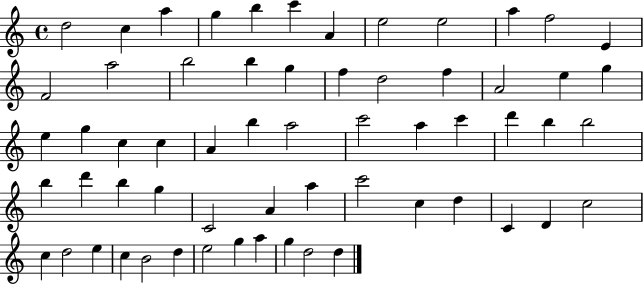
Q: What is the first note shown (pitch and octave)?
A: D5